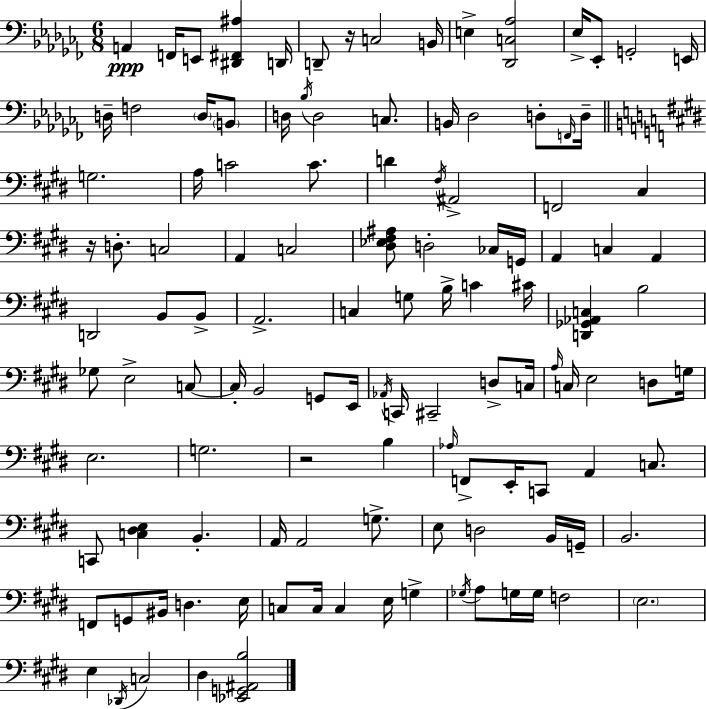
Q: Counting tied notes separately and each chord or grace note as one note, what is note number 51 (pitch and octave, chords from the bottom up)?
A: A2